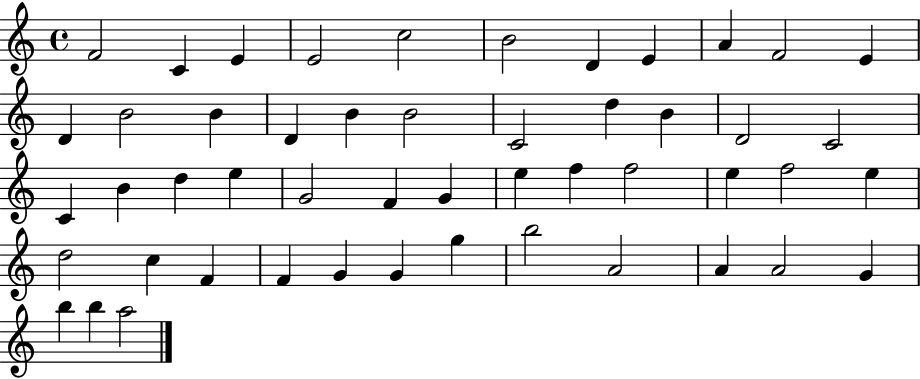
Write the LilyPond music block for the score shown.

{
  \clef treble
  \time 4/4
  \defaultTimeSignature
  \key c \major
  f'2 c'4 e'4 | e'2 c''2 | b'2 d'4 e'4 | a'4 f'2 e'4 | \break d'4 b'2 b'4 | d'4 b'4 b'2 | c'2 d''4 b'4 | d'2 c'2 | \break c'4 b'4 d''4 e''4 | g'2 f'4 g'4 | e''4 f''4 f''2 | e''4 f''2 e''4 | \break d''2 c''4 f'4 | f'4 g'4 g'4 g''4 | b''2 a'2 | a'4 a'2 g'4 | \break b''4 b''4 a''2 | \bar "|."
}